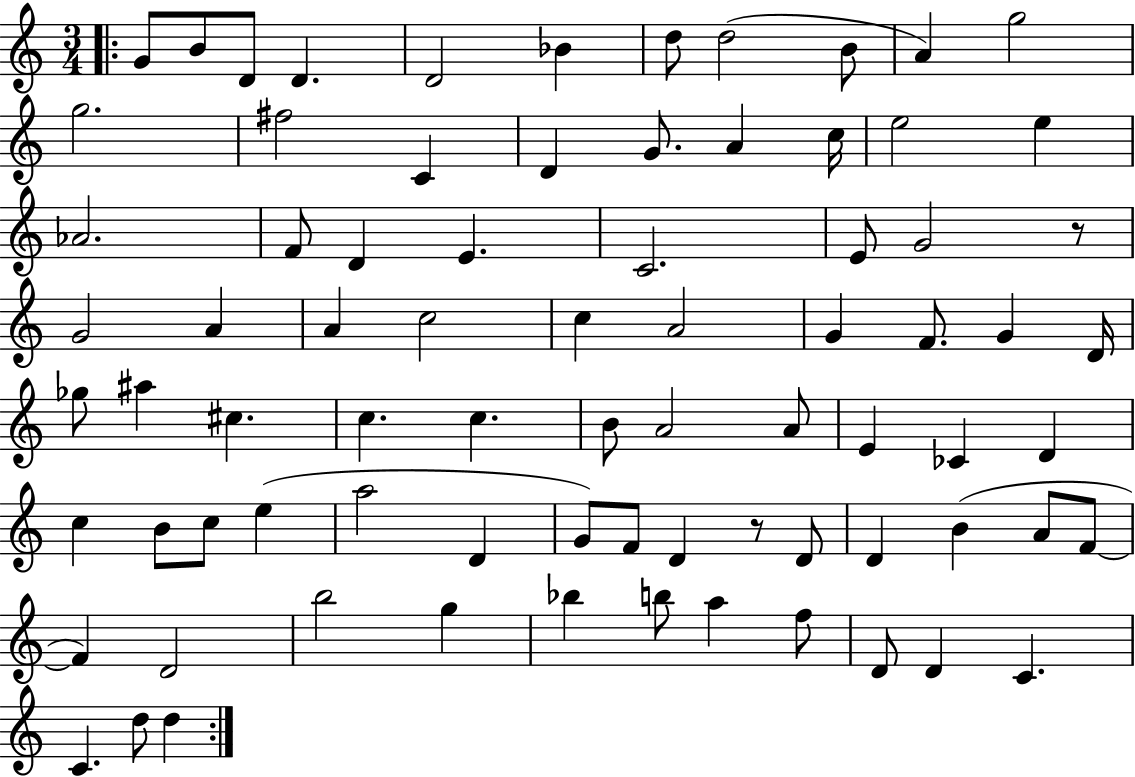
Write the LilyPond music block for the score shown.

{
  \clef treble
  \numericTimeSignature
  \time 3/4
  \key c \major
  \repeat volta 2 { \bar ".|:" g'8 b'8 d'8 d'4. | d'2 bes'4 | d''8 d''2( b'8 | a'4) g''2 | \break g''2. | fis''2 c'4 | d'4 g'8. a'4 c''16 | e''2 e''4 | \break aes'2. | f'8 d'4 e'4. | c'2. | e'8 g'2 r8 | \break g'2 a'4 | a'4 c''2 | c''4 a'2 | g'4 f'8. g'4 d'16 | \break ges''8 ais''4 cis''4. | c''4. c''4. | b'8 a'2 a'8 | e'4 ces'4 d'4 | \break c''4 b'8 c''8 e''4( | a''2 d'4 | g'8) f'8 d'4 r8 d'8 | d'4 b'4( a'8 f'8~ | \break f'4) d'2 | b''2 g''4 | bes''4 b''8 a''4 f''8 | d'8 d'4 c'4. | \break c'4. d''8 d''4 | }
}